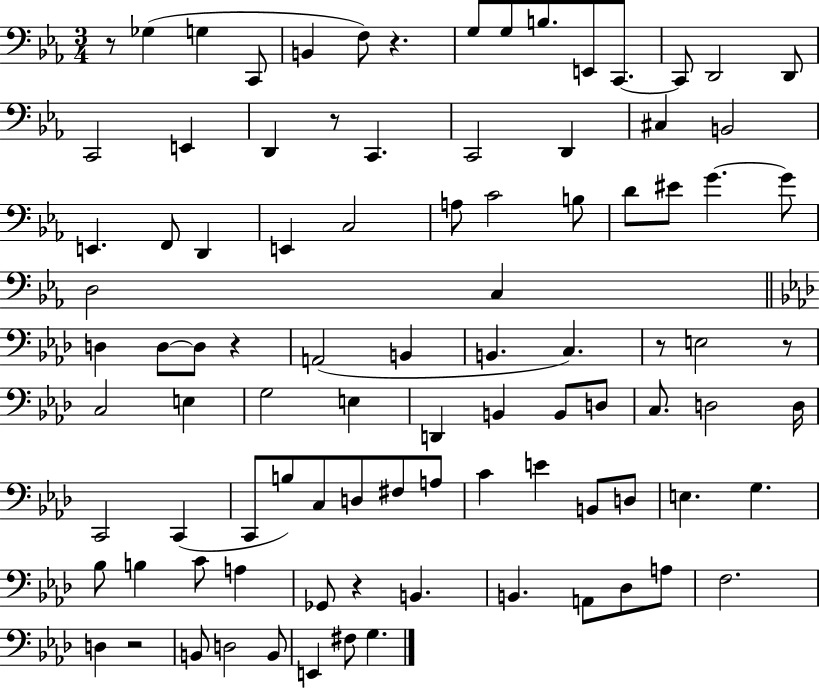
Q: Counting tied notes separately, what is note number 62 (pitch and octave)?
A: A3